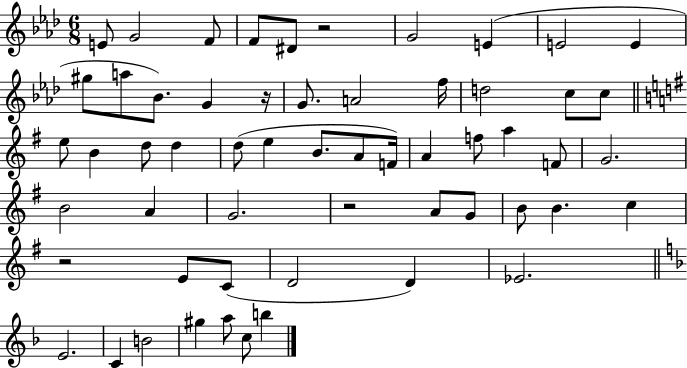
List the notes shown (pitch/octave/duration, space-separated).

E4/e G4/h F4/e F4/e D#4/e R/h G4/h E4/q E4/h E4/q G#5/e A5/e Bb4/e. G4/q R/s G4/e. A4/h F5/s D5/h C5/e C5/e E5/e B4/q D5/e D5/q D5/e E5/q B4/e. A4/e F4/s A4/q F5/e A5/q F4/e G4/h. B4/h A4/q G4/h. R/h A4/e G4/e B4/e B4/q. C5/q R/h E4/e C4/e D4/h D4/q Eb4/h. E4/h. C4/q B4/h G#5/q A5/e C5/e B5/q